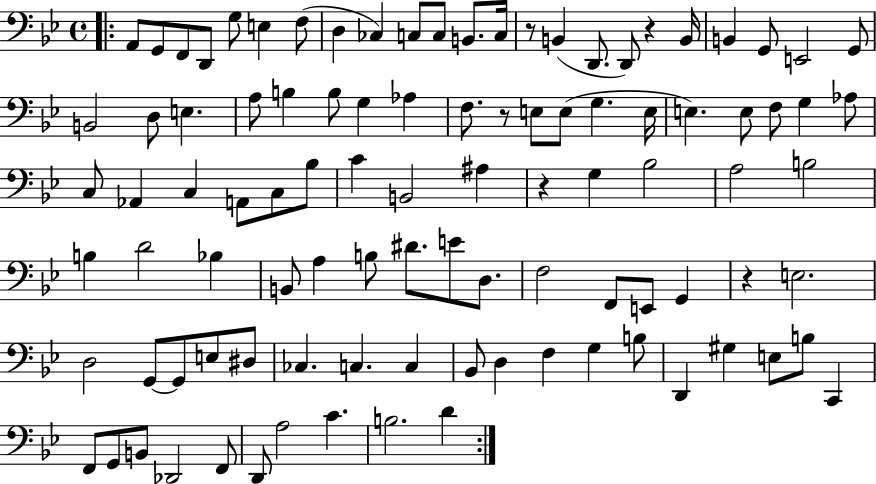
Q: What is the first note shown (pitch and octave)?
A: A2